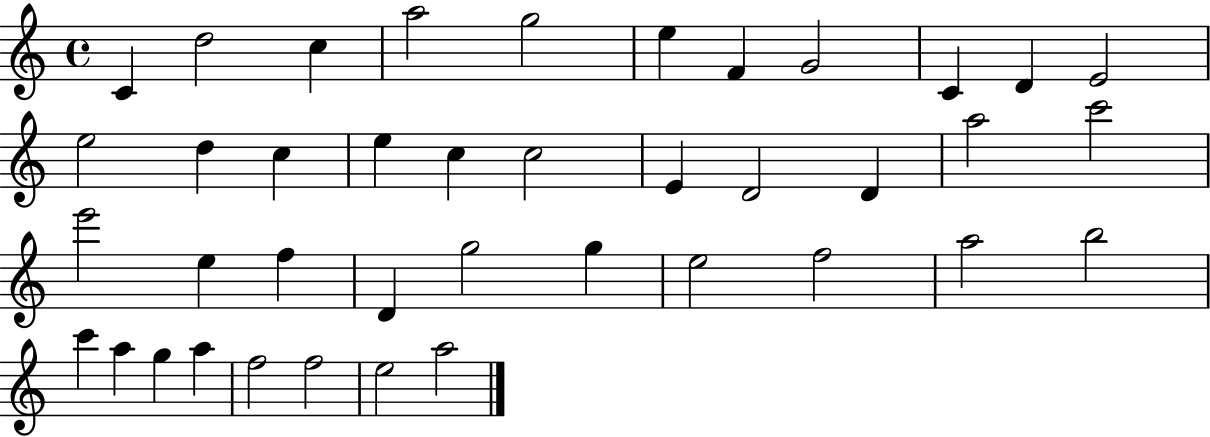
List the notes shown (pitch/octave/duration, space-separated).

C4/q D5/h C5/q A5/h G5/h E5/q F4/q G4/h C4/q D4/q E4/h E5/h D5/q C5/q E5/q C5/q C5/h E4/q D4/h D4/q A5/h C6/h E6/h E5/q F5/q D4/q G5/h G5/q E5/h F5/h A5/h B5/h C6/q A5/q G5/q A5/q F5/h F5/h E5/h A5/h